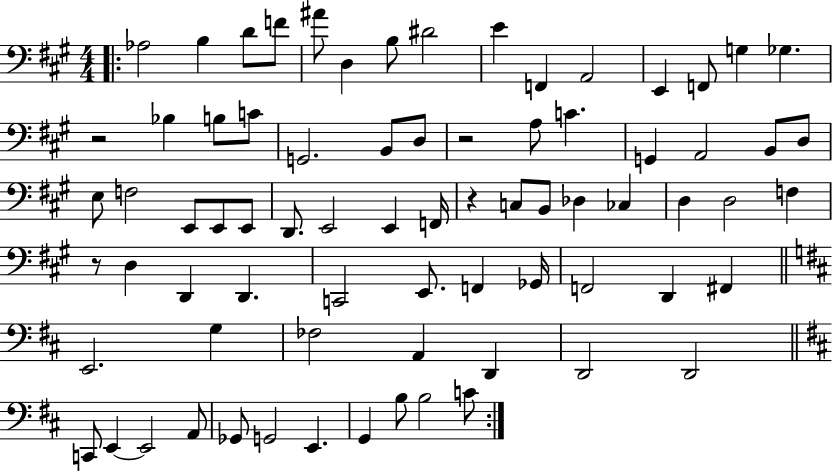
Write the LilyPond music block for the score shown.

{
  \clef bass
  \numericTimeSignature
  \time 4/4
  \key a \major
  \repeat volta 2 { \bar ".|:" aes2 b4 d'8 f'8 | ais'8 d4 b8 dis'2 | e'4 f,4 a,2 | e,4 f,8 g4 ges4. | \break r2 bes4 b8 c'8 | g,2. b,8 d8 | r2 a8 c'4. | g,4 a,2 b,8 d8 | \break e8 f2 e,8 e,8 e,8 | d,8. e,2 e,4 f,16 | r4 c8 b,8 des4 ces4 | d4 d2 f4 | \break r8 d4 d,4 d,4. | c,2 e,8. f,4 ges,16 | f,2 d,4 fis,4 | \bar "||" \break \key d \major e,2. g4 | fes2 a,4 d,4 | d,2 d,2 | \bar "||" \break \key d \major c,8 e,4~ e,2 a,8 | ges,8 g,2 e,4. | g,4 b8 b2 c'8 | }
}